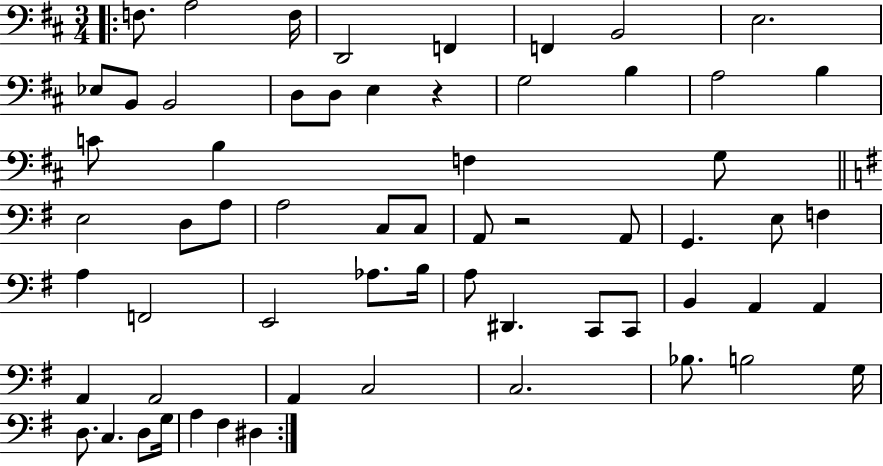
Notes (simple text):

F3/e. A3/h F3/s D2/h F2/q F2/q B2/h E3/h. Eb3/e B2/e B2/h D3/e D3/e E3/q R/q G3/h B3/q A3/h B3/q C4/e B3/q F3/q G3/e E3/h D3/e A3/e A3/h C3/e C3/e A2/e R/h A2/e G2/q. E3/e F3/q A3/q F2/h E2/h Ab3/e. B3/s A3/e D#2/q. C2/e C2/e B2/q A2/q A2/q A2/q A2/h A2/q C3/h C3/h. Bb3/e. B3/h G3/s D3/e. C3/q. D3/e G3/s A3/q F#3/q D#3/q